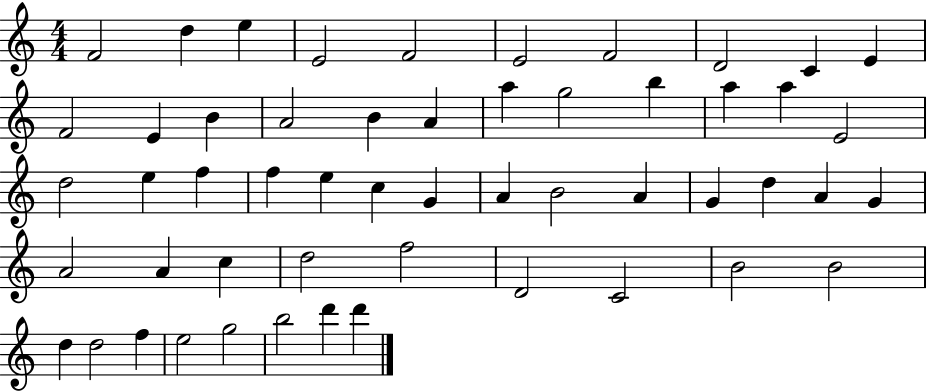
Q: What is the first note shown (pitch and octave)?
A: F4